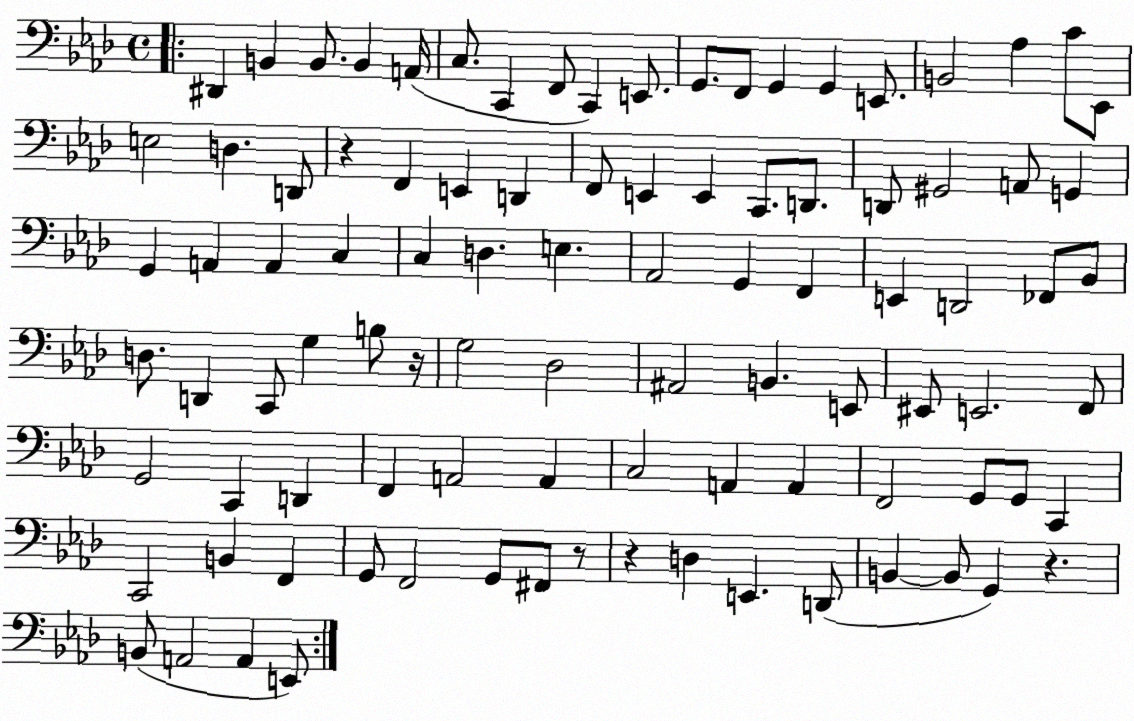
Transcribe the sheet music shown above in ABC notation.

X:1
T:
M:C
L:1/8
K:Ab clef=bass
|: ^D,,2 =B,,2 =B,,3/2 =B,,2 (=A,,/2 | C,3/2 C,,2 F,, C,,2) =E,,3/2 | G,,3/2 F,, G,,2 G,,2 =E,,3/2 | =B,,4 A,2 C E,, |
=E,4 =D,3 =D,, | z2 F,,2 =E,,2 =D,,2 | F,, =E,,2 =E,,2 C,,3/2 =D,,3/2 | =D,, ^G,,4 =A,, =G,,2 |
G,,2 =A,,2 =A,,2 C,2 | C,2 =D,3 =E,3 | A,,4 G,,2 F,,2 | =E,,2 =D,,4 _F,, B,, |
=D,3/2 =D,,2 C,, G,2 =B, z/2 | G,4 D,4 | ^A,,4 =B,,3 =E,, | ^E,, =E,,6 F,, |
G,,4 C,,2 =D,,2 | F,,2 =A,,4 =A,,2 | C,4 =A,,2 =A,,2 | F,,4 G,, G,, C,,2 |
C,,4 =B,,2 F,,2 | G,, F,,4 G,, ^F,, z | z2 =D,2 =E,,3 (=D,, | =B,,2- =B,, G,,2) z3 |
(=B,, =A,,4 =A,,2 =E,,) :|